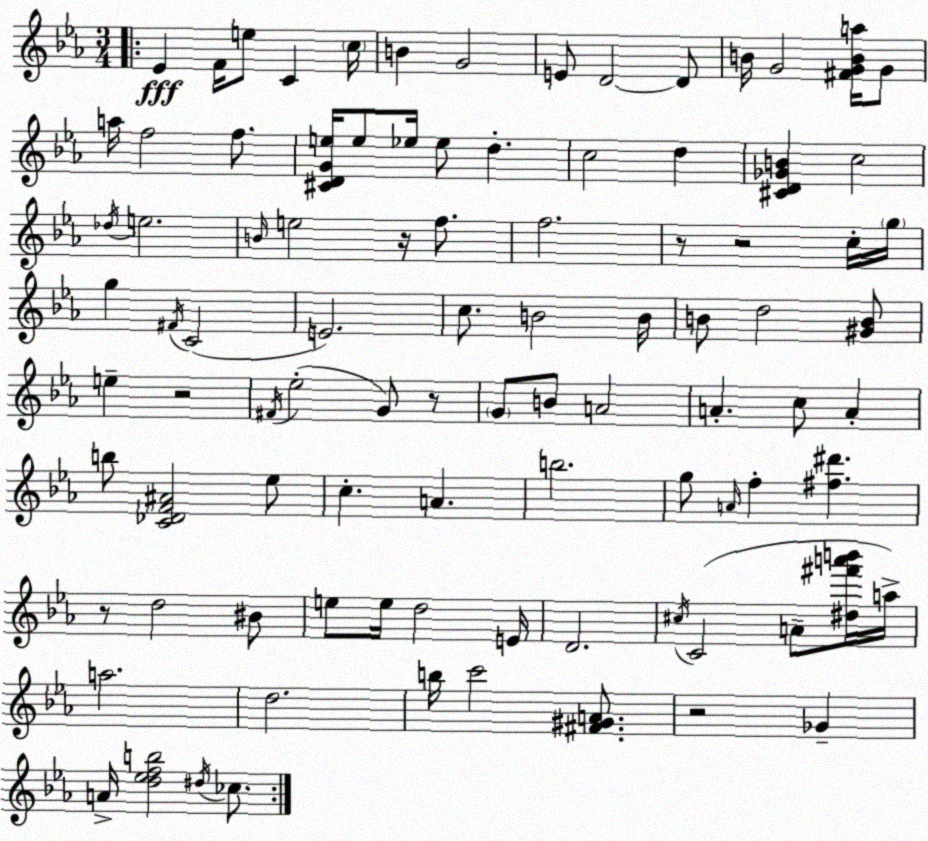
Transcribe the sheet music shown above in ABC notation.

X:1
T:
M:3/4
L:1/8
K:Cm
|: !fff!E2 F/2 =e C2 c/2 | =B2 G4 | =E D4- D | =B/2 G4 [^FG=B=a]/2 G |
=a/2 f4 f3/2 | [^CDG=e]/2 =e _e/2 _e .d3 | c4 d2 | [^CD_G=B]2 =c4 |
{/_d/2} =e6 | {=B/2} =e4 z/2 f3/2 | f6 | z z4 .c/2 g/2 |
g2 {/^F/2} (C4 | =E6) | c3/2 =B4 =B/2 | =B d4 [^G=B] |
!tenuto!=e2 z4 | {/^F/2} (.e4 G) z | G =B =A4 | .=A3 c .=A2 |
=b [C_DF^A]4 e | .c3 =A3 | =b6 | g {=A/2} .f2 [^f^d']3 |
z d4 ^B | =e =e/2 d4 =E/2 | D6 | {/^c/2} (=C4 !tenuto!=A [^d^f'=a'=b']/2 !accent!=a/2) |
=a6 | d6 | =b/2 c'4 [^F^G=A]3/2 | z4 !tenuto!_G2 |
!accent!=A/2 [def=b]4 {/^d/2} _c3/2 :|